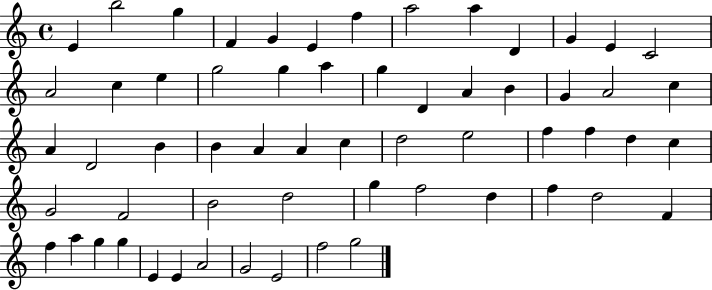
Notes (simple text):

E4/q B5/h G5/q F4/q G4/q E4/q F5/q A5/h A5/q D4/q G4/q E4/q C4/h A4/h C5/q E5/q G5/h G5/q A5/q G5/q D4/q A4/q B4/q G4/q A4/h C5/q A4/q D4/h B4/q B4/q A4/q A4/q C5/q D5/h E5/h F5/q F5/q D5/q C5/q G4/h F4/h B4/h D5/h G5/q F5/h D5/q F5/q D5/h F4/q F5/q A5/q G5/q G5/q E4/q E4/q A4/h G4/h E4/h F5/h G5/h